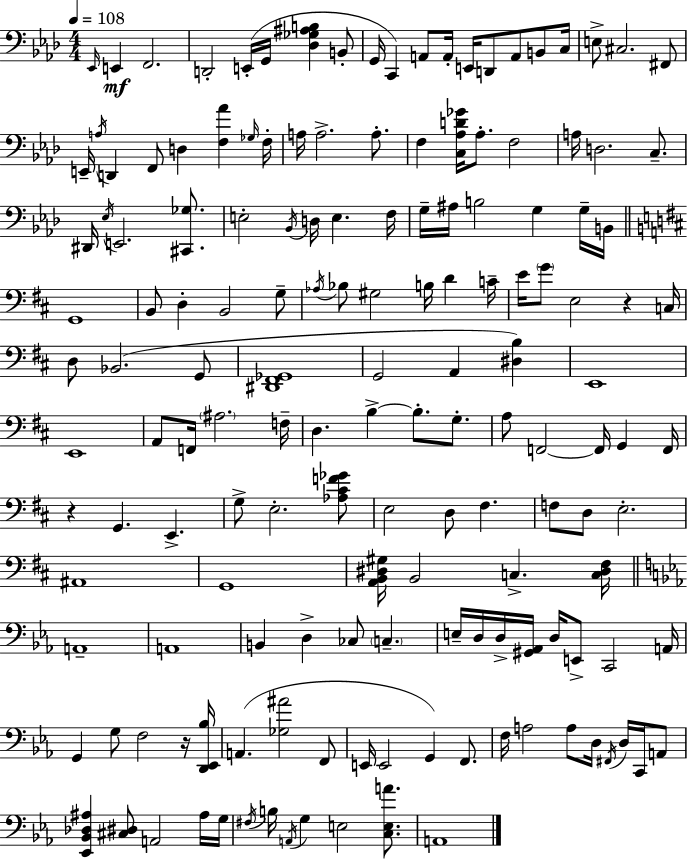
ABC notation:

X:1
T:
M:4/4
L:1/8
Q:1/4=108
K:Ab clef=bass
{E,,/2} !mf!=E,,2 F,,6 | .=D,,4 (.=E,,/2 G,,/2 [_D,_G,^A,=B,]2 .=B,, | G,,/2 C,,2) =A,, .=A,,/2 =E,,/2 =D,, =A,, =B,, C,/2 | !accent!=E, ^C,6 ^F,, |
!tenuto!=E,,/2 {/=A,/2} =D,,2 F,, =D,2 [F,_A]2 {_G,/2} .F,/2 | =A,/2 !accent!=A,6 .=A,3/2 | F,2 [C,A,=D_G]/2 .A,3/2 F,4 | =A,/2 =D,6 !tenuto!C,3/2 |
^D,,/2 {/E,/2} =E,,6 [^C,,_G,]3/2 | .=E,4 {/B,,/2} =D,/2 =E,3 F,/2 | !tenuto!G,/2 ^A,/2 =B,4 G,2 !tenuto!G,/2 =B,,/2 ||
K:D clef=bass
G,,8 | B,, .D,2 B,,4 !tenuto!G, | {/_A,/2} _B, ^G,4 =B,/2 D2 !tenuto!=C/2 | E/2 G E,4 z2 =C,/2 |
D, (_B,,6 G,, | [^D,,F,,_G,,]8 | G,,4 A,,2 [^D,B,]2) | E,,8 |
E,,8 | A,, =F,,/2 ^A,6 !tenuto!=F,/2 | D,3 !accent!B,2- .B,3/2 .G,3/2 | A, =F,,4- =F,,/2 G,,2 =F,,/2 |
z2 G,,3 !accent!E,,3 | !accent!G, .E,6 [_A,C=F_G] | E,4 D, F,3 | =F, D, .E,6 |
^A,,8 | G,,8 | [A,,B,,^D,^G,]/2 B,,4 !accent!=C,3 [=C,^D,F,]/2 ||
K:Eb clef=bass
!tenuto!=A,,8 | =A,,8 | =B,,2 !accent!D,2 _C, !tenuto!=C,3 | !tenuto!=E,/2 D,/2 !accent!D,/2 [^G,,A,,]/2 D,/2 !accent!=E,, C,,4 =A,,/2 |
G,,2 G, F,4 z/2 [D,,E,,B,]/2 | (=A,,3 [_G,^A]4 F,, | =E,,/2 =E,,4 G,,2) F,,3/2 | F,/2 =A,4 =A, D,/2 {/^F,,/2} D,/2 C,,/2 =A,, |
[E,,B,,_D,^A,]2 [^C,^D,] =A,,4 ^A,/2 G,/2 | {/^F,/2} =B,/2 {/=A,,/2} G,2 =E,4 [C,=E,=A]3/2 | =A,,8 |]